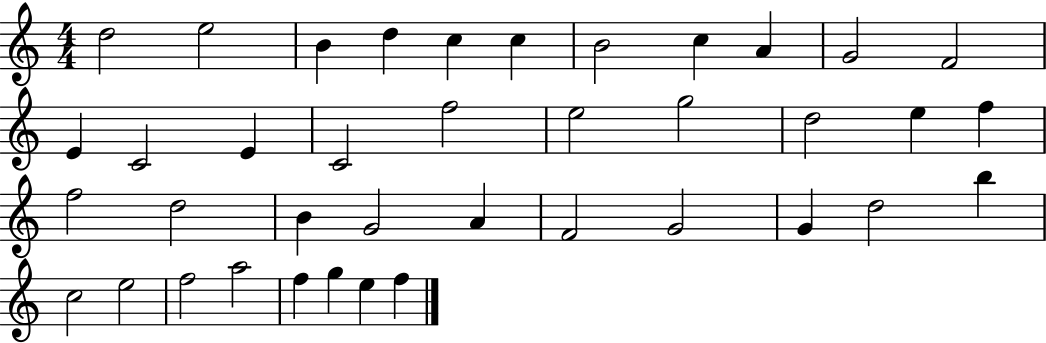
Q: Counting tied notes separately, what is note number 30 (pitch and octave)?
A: D5